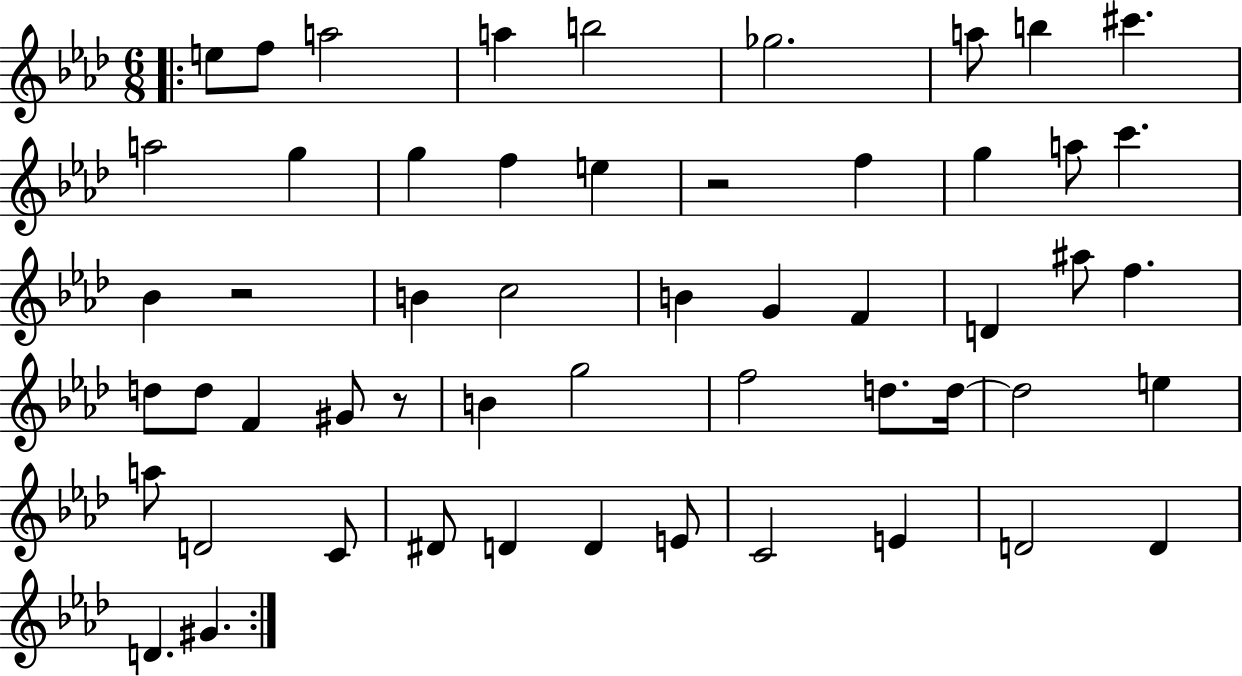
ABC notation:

X:1
T:
M:6/8
L:1/8
K:Ab
|: =e f =a4 | =a2 =b4 | _g6 | =a =b2 ^c'3 |
=a4 g2 | g2 f2 =e2 | z4 f2 | g2 =a c'3 |
B2 z4 | =B2 c4 | =B2 G2 F2 | =D2 ^a f3 |
=d =d F2 ^G z | =B2 g4 | f4 =d3/2 =d/2- | =d4 =e2 |
=a =D4 C | ^D =D2 =D2 =E | C4 =E2 | =D4 =D2 |
=D3 ^G3 :|